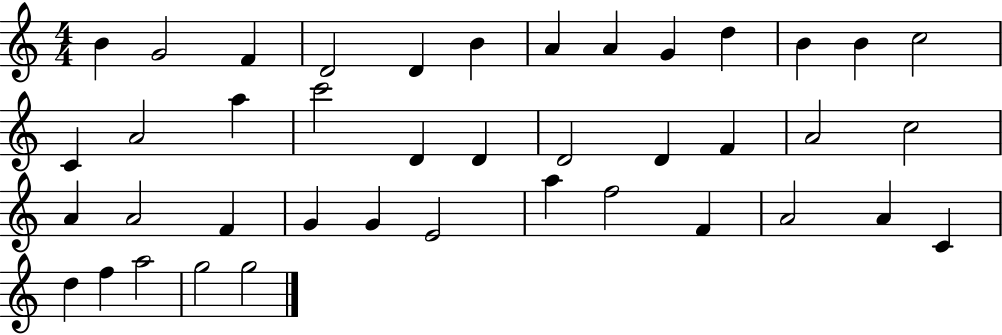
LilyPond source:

{
  \clef treble
  \numericTimeSignature
  \time 4/4
  \key c \major
  b'4 g'2 f'4 | d'2 d'4 b'4 | a'4 a'4 g'4 d''4 | b'4 b'4 c''2 | \break c'4 a'2 a''4 | c'''2 d'4 d'4 | d'2 d'4 f'4 | a'2 c''2 | \break a'4 a'2 f'4 | g'4 g'4 e'2 | a''4 f''2 f'4 | a'2 a'4 c'4 | \break d''4 f''4 a''2 | g''2 g''2 | \bar "|."
}